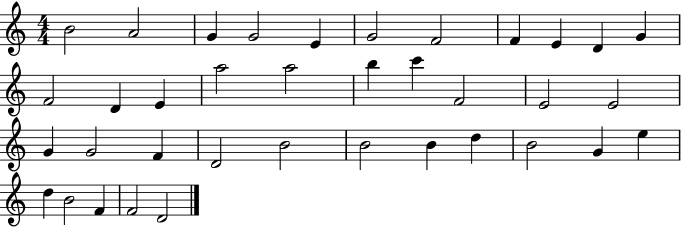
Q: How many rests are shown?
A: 0